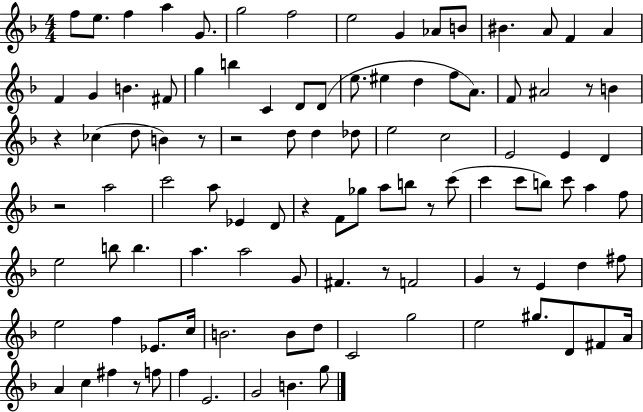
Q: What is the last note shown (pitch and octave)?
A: G5